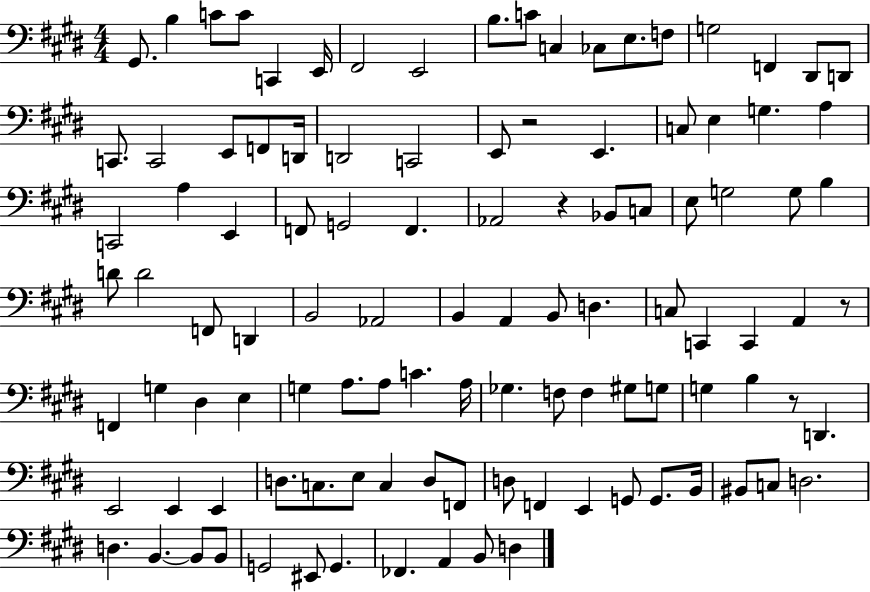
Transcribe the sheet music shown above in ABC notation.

X:1
T:
M:4/4
L:1/8
K:E clef=bass
G,,3/2 B,2 =C =C =C,,2 E,,/2 | F,,4 E,,4 | B,3/2 =C =C,2 _C, E,3/2 =F, | =G,4 =F,,2 D,, =D,, |
=C,,3/2 =C,,4 E,, =F,, =D,,/2 | =D,,4 =C,,4 | E,, z4 E,,3 | =C, E,2 =G,3 A,2 |
=C,,4 A,2 E,,2 | =F,, =G,,4 =F,,3 | _A,,4 z2 _B,, =C, | E, =G,4 =G, B,2 |
=D =D4 =F,, =D,,2 | B,,4 _A,,4 | B,,2 A,,2 B,, =D,3 | =C, =C,,2 =C,,2 A,,2 z |
=F,,2 =G,2 D,2 E,2 | =G,2 A,3/2 A, =C3 A,/2 | _G,3 =F, =F,2 ^G, =G, | =G,2 B,2 z =D,,3 |
E,,4 E,,2 E,,2 | =D,3/2 =C,3/2 E, =C,2 =D, =F,, | =D, =F,,2 E,,2 =G,, =G,,3/2 B,,/2 | ^B,, =C, =D,6 |
=D,3 B,,3- B,, B,, | =G,,4 ^E,, =G,,3 | _F,,3 A,,2 B,, =D,2 |]